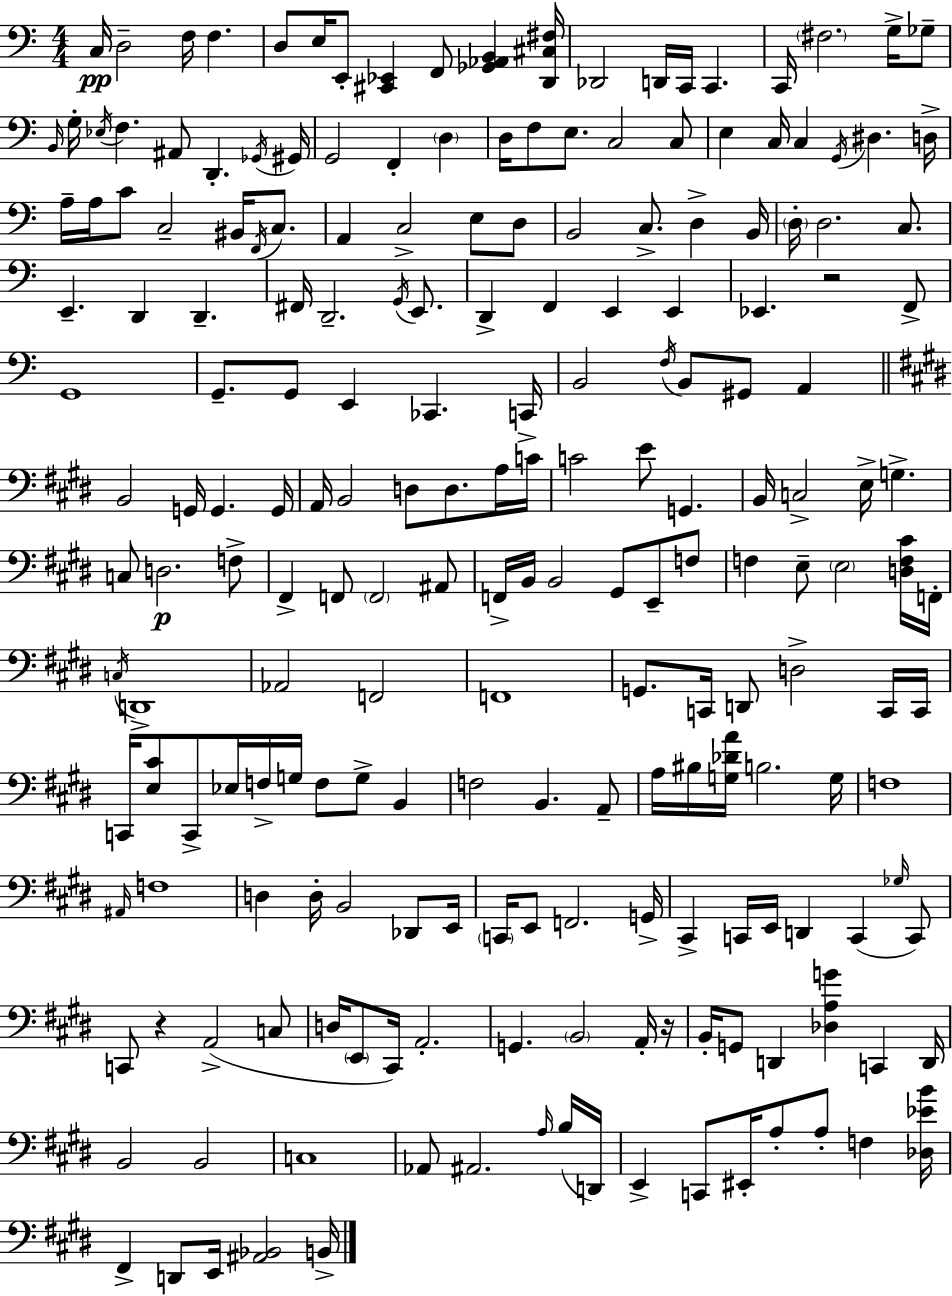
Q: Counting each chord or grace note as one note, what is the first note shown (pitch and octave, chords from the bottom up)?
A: C3